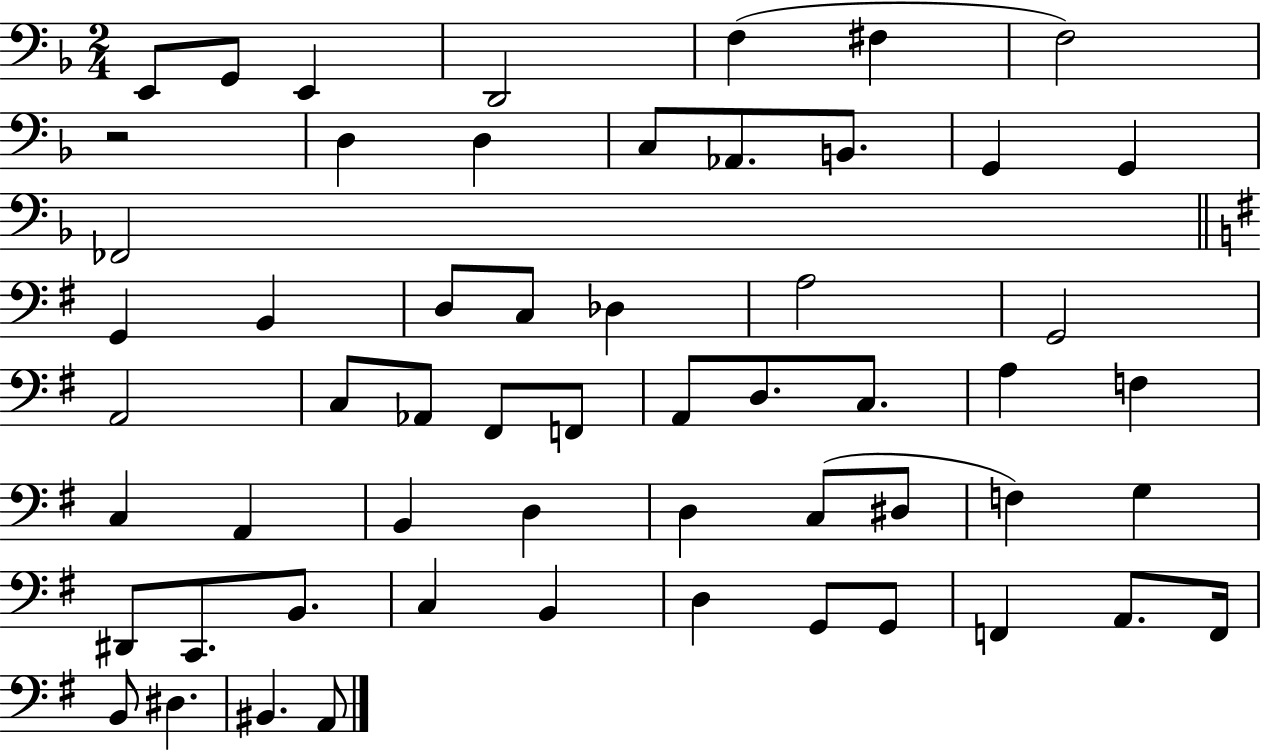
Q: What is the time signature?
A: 2/4